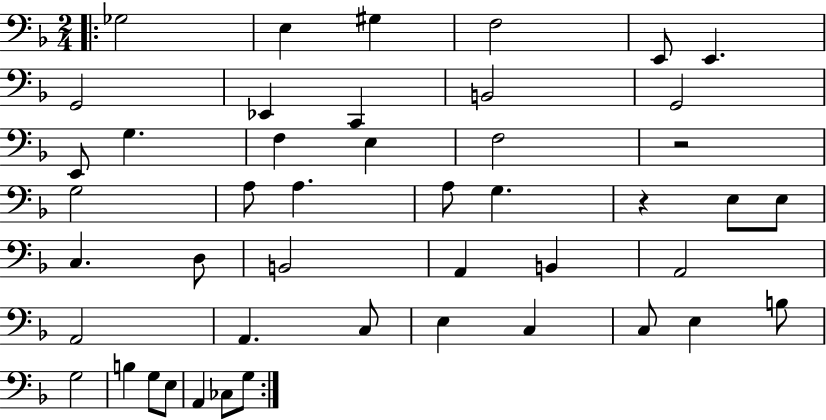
{
  \clef bass
  \numericTimeSignature
  \time 2/4
  \key f \major
  \repeat volta 2 { \bar ".|:" ges2 | e4 gis4 | f2 | e,8 e,4. | \break g,2 | ees,4 c,4 | b,2 | g,2 | \break e,8 g4. | f4 e4 | f2 | r2 | \break g2 | a8 a4. | a8 g4. | r4 e8 e8 | \break c4. d8 | b,2 | a,4 b,4 | a,2 | \break a,2 | a,4. c8 | e4 c4 | c8 e4 b8 | \break g2 | b4 g8 e8 | a,4 ces8 g8 | }
}